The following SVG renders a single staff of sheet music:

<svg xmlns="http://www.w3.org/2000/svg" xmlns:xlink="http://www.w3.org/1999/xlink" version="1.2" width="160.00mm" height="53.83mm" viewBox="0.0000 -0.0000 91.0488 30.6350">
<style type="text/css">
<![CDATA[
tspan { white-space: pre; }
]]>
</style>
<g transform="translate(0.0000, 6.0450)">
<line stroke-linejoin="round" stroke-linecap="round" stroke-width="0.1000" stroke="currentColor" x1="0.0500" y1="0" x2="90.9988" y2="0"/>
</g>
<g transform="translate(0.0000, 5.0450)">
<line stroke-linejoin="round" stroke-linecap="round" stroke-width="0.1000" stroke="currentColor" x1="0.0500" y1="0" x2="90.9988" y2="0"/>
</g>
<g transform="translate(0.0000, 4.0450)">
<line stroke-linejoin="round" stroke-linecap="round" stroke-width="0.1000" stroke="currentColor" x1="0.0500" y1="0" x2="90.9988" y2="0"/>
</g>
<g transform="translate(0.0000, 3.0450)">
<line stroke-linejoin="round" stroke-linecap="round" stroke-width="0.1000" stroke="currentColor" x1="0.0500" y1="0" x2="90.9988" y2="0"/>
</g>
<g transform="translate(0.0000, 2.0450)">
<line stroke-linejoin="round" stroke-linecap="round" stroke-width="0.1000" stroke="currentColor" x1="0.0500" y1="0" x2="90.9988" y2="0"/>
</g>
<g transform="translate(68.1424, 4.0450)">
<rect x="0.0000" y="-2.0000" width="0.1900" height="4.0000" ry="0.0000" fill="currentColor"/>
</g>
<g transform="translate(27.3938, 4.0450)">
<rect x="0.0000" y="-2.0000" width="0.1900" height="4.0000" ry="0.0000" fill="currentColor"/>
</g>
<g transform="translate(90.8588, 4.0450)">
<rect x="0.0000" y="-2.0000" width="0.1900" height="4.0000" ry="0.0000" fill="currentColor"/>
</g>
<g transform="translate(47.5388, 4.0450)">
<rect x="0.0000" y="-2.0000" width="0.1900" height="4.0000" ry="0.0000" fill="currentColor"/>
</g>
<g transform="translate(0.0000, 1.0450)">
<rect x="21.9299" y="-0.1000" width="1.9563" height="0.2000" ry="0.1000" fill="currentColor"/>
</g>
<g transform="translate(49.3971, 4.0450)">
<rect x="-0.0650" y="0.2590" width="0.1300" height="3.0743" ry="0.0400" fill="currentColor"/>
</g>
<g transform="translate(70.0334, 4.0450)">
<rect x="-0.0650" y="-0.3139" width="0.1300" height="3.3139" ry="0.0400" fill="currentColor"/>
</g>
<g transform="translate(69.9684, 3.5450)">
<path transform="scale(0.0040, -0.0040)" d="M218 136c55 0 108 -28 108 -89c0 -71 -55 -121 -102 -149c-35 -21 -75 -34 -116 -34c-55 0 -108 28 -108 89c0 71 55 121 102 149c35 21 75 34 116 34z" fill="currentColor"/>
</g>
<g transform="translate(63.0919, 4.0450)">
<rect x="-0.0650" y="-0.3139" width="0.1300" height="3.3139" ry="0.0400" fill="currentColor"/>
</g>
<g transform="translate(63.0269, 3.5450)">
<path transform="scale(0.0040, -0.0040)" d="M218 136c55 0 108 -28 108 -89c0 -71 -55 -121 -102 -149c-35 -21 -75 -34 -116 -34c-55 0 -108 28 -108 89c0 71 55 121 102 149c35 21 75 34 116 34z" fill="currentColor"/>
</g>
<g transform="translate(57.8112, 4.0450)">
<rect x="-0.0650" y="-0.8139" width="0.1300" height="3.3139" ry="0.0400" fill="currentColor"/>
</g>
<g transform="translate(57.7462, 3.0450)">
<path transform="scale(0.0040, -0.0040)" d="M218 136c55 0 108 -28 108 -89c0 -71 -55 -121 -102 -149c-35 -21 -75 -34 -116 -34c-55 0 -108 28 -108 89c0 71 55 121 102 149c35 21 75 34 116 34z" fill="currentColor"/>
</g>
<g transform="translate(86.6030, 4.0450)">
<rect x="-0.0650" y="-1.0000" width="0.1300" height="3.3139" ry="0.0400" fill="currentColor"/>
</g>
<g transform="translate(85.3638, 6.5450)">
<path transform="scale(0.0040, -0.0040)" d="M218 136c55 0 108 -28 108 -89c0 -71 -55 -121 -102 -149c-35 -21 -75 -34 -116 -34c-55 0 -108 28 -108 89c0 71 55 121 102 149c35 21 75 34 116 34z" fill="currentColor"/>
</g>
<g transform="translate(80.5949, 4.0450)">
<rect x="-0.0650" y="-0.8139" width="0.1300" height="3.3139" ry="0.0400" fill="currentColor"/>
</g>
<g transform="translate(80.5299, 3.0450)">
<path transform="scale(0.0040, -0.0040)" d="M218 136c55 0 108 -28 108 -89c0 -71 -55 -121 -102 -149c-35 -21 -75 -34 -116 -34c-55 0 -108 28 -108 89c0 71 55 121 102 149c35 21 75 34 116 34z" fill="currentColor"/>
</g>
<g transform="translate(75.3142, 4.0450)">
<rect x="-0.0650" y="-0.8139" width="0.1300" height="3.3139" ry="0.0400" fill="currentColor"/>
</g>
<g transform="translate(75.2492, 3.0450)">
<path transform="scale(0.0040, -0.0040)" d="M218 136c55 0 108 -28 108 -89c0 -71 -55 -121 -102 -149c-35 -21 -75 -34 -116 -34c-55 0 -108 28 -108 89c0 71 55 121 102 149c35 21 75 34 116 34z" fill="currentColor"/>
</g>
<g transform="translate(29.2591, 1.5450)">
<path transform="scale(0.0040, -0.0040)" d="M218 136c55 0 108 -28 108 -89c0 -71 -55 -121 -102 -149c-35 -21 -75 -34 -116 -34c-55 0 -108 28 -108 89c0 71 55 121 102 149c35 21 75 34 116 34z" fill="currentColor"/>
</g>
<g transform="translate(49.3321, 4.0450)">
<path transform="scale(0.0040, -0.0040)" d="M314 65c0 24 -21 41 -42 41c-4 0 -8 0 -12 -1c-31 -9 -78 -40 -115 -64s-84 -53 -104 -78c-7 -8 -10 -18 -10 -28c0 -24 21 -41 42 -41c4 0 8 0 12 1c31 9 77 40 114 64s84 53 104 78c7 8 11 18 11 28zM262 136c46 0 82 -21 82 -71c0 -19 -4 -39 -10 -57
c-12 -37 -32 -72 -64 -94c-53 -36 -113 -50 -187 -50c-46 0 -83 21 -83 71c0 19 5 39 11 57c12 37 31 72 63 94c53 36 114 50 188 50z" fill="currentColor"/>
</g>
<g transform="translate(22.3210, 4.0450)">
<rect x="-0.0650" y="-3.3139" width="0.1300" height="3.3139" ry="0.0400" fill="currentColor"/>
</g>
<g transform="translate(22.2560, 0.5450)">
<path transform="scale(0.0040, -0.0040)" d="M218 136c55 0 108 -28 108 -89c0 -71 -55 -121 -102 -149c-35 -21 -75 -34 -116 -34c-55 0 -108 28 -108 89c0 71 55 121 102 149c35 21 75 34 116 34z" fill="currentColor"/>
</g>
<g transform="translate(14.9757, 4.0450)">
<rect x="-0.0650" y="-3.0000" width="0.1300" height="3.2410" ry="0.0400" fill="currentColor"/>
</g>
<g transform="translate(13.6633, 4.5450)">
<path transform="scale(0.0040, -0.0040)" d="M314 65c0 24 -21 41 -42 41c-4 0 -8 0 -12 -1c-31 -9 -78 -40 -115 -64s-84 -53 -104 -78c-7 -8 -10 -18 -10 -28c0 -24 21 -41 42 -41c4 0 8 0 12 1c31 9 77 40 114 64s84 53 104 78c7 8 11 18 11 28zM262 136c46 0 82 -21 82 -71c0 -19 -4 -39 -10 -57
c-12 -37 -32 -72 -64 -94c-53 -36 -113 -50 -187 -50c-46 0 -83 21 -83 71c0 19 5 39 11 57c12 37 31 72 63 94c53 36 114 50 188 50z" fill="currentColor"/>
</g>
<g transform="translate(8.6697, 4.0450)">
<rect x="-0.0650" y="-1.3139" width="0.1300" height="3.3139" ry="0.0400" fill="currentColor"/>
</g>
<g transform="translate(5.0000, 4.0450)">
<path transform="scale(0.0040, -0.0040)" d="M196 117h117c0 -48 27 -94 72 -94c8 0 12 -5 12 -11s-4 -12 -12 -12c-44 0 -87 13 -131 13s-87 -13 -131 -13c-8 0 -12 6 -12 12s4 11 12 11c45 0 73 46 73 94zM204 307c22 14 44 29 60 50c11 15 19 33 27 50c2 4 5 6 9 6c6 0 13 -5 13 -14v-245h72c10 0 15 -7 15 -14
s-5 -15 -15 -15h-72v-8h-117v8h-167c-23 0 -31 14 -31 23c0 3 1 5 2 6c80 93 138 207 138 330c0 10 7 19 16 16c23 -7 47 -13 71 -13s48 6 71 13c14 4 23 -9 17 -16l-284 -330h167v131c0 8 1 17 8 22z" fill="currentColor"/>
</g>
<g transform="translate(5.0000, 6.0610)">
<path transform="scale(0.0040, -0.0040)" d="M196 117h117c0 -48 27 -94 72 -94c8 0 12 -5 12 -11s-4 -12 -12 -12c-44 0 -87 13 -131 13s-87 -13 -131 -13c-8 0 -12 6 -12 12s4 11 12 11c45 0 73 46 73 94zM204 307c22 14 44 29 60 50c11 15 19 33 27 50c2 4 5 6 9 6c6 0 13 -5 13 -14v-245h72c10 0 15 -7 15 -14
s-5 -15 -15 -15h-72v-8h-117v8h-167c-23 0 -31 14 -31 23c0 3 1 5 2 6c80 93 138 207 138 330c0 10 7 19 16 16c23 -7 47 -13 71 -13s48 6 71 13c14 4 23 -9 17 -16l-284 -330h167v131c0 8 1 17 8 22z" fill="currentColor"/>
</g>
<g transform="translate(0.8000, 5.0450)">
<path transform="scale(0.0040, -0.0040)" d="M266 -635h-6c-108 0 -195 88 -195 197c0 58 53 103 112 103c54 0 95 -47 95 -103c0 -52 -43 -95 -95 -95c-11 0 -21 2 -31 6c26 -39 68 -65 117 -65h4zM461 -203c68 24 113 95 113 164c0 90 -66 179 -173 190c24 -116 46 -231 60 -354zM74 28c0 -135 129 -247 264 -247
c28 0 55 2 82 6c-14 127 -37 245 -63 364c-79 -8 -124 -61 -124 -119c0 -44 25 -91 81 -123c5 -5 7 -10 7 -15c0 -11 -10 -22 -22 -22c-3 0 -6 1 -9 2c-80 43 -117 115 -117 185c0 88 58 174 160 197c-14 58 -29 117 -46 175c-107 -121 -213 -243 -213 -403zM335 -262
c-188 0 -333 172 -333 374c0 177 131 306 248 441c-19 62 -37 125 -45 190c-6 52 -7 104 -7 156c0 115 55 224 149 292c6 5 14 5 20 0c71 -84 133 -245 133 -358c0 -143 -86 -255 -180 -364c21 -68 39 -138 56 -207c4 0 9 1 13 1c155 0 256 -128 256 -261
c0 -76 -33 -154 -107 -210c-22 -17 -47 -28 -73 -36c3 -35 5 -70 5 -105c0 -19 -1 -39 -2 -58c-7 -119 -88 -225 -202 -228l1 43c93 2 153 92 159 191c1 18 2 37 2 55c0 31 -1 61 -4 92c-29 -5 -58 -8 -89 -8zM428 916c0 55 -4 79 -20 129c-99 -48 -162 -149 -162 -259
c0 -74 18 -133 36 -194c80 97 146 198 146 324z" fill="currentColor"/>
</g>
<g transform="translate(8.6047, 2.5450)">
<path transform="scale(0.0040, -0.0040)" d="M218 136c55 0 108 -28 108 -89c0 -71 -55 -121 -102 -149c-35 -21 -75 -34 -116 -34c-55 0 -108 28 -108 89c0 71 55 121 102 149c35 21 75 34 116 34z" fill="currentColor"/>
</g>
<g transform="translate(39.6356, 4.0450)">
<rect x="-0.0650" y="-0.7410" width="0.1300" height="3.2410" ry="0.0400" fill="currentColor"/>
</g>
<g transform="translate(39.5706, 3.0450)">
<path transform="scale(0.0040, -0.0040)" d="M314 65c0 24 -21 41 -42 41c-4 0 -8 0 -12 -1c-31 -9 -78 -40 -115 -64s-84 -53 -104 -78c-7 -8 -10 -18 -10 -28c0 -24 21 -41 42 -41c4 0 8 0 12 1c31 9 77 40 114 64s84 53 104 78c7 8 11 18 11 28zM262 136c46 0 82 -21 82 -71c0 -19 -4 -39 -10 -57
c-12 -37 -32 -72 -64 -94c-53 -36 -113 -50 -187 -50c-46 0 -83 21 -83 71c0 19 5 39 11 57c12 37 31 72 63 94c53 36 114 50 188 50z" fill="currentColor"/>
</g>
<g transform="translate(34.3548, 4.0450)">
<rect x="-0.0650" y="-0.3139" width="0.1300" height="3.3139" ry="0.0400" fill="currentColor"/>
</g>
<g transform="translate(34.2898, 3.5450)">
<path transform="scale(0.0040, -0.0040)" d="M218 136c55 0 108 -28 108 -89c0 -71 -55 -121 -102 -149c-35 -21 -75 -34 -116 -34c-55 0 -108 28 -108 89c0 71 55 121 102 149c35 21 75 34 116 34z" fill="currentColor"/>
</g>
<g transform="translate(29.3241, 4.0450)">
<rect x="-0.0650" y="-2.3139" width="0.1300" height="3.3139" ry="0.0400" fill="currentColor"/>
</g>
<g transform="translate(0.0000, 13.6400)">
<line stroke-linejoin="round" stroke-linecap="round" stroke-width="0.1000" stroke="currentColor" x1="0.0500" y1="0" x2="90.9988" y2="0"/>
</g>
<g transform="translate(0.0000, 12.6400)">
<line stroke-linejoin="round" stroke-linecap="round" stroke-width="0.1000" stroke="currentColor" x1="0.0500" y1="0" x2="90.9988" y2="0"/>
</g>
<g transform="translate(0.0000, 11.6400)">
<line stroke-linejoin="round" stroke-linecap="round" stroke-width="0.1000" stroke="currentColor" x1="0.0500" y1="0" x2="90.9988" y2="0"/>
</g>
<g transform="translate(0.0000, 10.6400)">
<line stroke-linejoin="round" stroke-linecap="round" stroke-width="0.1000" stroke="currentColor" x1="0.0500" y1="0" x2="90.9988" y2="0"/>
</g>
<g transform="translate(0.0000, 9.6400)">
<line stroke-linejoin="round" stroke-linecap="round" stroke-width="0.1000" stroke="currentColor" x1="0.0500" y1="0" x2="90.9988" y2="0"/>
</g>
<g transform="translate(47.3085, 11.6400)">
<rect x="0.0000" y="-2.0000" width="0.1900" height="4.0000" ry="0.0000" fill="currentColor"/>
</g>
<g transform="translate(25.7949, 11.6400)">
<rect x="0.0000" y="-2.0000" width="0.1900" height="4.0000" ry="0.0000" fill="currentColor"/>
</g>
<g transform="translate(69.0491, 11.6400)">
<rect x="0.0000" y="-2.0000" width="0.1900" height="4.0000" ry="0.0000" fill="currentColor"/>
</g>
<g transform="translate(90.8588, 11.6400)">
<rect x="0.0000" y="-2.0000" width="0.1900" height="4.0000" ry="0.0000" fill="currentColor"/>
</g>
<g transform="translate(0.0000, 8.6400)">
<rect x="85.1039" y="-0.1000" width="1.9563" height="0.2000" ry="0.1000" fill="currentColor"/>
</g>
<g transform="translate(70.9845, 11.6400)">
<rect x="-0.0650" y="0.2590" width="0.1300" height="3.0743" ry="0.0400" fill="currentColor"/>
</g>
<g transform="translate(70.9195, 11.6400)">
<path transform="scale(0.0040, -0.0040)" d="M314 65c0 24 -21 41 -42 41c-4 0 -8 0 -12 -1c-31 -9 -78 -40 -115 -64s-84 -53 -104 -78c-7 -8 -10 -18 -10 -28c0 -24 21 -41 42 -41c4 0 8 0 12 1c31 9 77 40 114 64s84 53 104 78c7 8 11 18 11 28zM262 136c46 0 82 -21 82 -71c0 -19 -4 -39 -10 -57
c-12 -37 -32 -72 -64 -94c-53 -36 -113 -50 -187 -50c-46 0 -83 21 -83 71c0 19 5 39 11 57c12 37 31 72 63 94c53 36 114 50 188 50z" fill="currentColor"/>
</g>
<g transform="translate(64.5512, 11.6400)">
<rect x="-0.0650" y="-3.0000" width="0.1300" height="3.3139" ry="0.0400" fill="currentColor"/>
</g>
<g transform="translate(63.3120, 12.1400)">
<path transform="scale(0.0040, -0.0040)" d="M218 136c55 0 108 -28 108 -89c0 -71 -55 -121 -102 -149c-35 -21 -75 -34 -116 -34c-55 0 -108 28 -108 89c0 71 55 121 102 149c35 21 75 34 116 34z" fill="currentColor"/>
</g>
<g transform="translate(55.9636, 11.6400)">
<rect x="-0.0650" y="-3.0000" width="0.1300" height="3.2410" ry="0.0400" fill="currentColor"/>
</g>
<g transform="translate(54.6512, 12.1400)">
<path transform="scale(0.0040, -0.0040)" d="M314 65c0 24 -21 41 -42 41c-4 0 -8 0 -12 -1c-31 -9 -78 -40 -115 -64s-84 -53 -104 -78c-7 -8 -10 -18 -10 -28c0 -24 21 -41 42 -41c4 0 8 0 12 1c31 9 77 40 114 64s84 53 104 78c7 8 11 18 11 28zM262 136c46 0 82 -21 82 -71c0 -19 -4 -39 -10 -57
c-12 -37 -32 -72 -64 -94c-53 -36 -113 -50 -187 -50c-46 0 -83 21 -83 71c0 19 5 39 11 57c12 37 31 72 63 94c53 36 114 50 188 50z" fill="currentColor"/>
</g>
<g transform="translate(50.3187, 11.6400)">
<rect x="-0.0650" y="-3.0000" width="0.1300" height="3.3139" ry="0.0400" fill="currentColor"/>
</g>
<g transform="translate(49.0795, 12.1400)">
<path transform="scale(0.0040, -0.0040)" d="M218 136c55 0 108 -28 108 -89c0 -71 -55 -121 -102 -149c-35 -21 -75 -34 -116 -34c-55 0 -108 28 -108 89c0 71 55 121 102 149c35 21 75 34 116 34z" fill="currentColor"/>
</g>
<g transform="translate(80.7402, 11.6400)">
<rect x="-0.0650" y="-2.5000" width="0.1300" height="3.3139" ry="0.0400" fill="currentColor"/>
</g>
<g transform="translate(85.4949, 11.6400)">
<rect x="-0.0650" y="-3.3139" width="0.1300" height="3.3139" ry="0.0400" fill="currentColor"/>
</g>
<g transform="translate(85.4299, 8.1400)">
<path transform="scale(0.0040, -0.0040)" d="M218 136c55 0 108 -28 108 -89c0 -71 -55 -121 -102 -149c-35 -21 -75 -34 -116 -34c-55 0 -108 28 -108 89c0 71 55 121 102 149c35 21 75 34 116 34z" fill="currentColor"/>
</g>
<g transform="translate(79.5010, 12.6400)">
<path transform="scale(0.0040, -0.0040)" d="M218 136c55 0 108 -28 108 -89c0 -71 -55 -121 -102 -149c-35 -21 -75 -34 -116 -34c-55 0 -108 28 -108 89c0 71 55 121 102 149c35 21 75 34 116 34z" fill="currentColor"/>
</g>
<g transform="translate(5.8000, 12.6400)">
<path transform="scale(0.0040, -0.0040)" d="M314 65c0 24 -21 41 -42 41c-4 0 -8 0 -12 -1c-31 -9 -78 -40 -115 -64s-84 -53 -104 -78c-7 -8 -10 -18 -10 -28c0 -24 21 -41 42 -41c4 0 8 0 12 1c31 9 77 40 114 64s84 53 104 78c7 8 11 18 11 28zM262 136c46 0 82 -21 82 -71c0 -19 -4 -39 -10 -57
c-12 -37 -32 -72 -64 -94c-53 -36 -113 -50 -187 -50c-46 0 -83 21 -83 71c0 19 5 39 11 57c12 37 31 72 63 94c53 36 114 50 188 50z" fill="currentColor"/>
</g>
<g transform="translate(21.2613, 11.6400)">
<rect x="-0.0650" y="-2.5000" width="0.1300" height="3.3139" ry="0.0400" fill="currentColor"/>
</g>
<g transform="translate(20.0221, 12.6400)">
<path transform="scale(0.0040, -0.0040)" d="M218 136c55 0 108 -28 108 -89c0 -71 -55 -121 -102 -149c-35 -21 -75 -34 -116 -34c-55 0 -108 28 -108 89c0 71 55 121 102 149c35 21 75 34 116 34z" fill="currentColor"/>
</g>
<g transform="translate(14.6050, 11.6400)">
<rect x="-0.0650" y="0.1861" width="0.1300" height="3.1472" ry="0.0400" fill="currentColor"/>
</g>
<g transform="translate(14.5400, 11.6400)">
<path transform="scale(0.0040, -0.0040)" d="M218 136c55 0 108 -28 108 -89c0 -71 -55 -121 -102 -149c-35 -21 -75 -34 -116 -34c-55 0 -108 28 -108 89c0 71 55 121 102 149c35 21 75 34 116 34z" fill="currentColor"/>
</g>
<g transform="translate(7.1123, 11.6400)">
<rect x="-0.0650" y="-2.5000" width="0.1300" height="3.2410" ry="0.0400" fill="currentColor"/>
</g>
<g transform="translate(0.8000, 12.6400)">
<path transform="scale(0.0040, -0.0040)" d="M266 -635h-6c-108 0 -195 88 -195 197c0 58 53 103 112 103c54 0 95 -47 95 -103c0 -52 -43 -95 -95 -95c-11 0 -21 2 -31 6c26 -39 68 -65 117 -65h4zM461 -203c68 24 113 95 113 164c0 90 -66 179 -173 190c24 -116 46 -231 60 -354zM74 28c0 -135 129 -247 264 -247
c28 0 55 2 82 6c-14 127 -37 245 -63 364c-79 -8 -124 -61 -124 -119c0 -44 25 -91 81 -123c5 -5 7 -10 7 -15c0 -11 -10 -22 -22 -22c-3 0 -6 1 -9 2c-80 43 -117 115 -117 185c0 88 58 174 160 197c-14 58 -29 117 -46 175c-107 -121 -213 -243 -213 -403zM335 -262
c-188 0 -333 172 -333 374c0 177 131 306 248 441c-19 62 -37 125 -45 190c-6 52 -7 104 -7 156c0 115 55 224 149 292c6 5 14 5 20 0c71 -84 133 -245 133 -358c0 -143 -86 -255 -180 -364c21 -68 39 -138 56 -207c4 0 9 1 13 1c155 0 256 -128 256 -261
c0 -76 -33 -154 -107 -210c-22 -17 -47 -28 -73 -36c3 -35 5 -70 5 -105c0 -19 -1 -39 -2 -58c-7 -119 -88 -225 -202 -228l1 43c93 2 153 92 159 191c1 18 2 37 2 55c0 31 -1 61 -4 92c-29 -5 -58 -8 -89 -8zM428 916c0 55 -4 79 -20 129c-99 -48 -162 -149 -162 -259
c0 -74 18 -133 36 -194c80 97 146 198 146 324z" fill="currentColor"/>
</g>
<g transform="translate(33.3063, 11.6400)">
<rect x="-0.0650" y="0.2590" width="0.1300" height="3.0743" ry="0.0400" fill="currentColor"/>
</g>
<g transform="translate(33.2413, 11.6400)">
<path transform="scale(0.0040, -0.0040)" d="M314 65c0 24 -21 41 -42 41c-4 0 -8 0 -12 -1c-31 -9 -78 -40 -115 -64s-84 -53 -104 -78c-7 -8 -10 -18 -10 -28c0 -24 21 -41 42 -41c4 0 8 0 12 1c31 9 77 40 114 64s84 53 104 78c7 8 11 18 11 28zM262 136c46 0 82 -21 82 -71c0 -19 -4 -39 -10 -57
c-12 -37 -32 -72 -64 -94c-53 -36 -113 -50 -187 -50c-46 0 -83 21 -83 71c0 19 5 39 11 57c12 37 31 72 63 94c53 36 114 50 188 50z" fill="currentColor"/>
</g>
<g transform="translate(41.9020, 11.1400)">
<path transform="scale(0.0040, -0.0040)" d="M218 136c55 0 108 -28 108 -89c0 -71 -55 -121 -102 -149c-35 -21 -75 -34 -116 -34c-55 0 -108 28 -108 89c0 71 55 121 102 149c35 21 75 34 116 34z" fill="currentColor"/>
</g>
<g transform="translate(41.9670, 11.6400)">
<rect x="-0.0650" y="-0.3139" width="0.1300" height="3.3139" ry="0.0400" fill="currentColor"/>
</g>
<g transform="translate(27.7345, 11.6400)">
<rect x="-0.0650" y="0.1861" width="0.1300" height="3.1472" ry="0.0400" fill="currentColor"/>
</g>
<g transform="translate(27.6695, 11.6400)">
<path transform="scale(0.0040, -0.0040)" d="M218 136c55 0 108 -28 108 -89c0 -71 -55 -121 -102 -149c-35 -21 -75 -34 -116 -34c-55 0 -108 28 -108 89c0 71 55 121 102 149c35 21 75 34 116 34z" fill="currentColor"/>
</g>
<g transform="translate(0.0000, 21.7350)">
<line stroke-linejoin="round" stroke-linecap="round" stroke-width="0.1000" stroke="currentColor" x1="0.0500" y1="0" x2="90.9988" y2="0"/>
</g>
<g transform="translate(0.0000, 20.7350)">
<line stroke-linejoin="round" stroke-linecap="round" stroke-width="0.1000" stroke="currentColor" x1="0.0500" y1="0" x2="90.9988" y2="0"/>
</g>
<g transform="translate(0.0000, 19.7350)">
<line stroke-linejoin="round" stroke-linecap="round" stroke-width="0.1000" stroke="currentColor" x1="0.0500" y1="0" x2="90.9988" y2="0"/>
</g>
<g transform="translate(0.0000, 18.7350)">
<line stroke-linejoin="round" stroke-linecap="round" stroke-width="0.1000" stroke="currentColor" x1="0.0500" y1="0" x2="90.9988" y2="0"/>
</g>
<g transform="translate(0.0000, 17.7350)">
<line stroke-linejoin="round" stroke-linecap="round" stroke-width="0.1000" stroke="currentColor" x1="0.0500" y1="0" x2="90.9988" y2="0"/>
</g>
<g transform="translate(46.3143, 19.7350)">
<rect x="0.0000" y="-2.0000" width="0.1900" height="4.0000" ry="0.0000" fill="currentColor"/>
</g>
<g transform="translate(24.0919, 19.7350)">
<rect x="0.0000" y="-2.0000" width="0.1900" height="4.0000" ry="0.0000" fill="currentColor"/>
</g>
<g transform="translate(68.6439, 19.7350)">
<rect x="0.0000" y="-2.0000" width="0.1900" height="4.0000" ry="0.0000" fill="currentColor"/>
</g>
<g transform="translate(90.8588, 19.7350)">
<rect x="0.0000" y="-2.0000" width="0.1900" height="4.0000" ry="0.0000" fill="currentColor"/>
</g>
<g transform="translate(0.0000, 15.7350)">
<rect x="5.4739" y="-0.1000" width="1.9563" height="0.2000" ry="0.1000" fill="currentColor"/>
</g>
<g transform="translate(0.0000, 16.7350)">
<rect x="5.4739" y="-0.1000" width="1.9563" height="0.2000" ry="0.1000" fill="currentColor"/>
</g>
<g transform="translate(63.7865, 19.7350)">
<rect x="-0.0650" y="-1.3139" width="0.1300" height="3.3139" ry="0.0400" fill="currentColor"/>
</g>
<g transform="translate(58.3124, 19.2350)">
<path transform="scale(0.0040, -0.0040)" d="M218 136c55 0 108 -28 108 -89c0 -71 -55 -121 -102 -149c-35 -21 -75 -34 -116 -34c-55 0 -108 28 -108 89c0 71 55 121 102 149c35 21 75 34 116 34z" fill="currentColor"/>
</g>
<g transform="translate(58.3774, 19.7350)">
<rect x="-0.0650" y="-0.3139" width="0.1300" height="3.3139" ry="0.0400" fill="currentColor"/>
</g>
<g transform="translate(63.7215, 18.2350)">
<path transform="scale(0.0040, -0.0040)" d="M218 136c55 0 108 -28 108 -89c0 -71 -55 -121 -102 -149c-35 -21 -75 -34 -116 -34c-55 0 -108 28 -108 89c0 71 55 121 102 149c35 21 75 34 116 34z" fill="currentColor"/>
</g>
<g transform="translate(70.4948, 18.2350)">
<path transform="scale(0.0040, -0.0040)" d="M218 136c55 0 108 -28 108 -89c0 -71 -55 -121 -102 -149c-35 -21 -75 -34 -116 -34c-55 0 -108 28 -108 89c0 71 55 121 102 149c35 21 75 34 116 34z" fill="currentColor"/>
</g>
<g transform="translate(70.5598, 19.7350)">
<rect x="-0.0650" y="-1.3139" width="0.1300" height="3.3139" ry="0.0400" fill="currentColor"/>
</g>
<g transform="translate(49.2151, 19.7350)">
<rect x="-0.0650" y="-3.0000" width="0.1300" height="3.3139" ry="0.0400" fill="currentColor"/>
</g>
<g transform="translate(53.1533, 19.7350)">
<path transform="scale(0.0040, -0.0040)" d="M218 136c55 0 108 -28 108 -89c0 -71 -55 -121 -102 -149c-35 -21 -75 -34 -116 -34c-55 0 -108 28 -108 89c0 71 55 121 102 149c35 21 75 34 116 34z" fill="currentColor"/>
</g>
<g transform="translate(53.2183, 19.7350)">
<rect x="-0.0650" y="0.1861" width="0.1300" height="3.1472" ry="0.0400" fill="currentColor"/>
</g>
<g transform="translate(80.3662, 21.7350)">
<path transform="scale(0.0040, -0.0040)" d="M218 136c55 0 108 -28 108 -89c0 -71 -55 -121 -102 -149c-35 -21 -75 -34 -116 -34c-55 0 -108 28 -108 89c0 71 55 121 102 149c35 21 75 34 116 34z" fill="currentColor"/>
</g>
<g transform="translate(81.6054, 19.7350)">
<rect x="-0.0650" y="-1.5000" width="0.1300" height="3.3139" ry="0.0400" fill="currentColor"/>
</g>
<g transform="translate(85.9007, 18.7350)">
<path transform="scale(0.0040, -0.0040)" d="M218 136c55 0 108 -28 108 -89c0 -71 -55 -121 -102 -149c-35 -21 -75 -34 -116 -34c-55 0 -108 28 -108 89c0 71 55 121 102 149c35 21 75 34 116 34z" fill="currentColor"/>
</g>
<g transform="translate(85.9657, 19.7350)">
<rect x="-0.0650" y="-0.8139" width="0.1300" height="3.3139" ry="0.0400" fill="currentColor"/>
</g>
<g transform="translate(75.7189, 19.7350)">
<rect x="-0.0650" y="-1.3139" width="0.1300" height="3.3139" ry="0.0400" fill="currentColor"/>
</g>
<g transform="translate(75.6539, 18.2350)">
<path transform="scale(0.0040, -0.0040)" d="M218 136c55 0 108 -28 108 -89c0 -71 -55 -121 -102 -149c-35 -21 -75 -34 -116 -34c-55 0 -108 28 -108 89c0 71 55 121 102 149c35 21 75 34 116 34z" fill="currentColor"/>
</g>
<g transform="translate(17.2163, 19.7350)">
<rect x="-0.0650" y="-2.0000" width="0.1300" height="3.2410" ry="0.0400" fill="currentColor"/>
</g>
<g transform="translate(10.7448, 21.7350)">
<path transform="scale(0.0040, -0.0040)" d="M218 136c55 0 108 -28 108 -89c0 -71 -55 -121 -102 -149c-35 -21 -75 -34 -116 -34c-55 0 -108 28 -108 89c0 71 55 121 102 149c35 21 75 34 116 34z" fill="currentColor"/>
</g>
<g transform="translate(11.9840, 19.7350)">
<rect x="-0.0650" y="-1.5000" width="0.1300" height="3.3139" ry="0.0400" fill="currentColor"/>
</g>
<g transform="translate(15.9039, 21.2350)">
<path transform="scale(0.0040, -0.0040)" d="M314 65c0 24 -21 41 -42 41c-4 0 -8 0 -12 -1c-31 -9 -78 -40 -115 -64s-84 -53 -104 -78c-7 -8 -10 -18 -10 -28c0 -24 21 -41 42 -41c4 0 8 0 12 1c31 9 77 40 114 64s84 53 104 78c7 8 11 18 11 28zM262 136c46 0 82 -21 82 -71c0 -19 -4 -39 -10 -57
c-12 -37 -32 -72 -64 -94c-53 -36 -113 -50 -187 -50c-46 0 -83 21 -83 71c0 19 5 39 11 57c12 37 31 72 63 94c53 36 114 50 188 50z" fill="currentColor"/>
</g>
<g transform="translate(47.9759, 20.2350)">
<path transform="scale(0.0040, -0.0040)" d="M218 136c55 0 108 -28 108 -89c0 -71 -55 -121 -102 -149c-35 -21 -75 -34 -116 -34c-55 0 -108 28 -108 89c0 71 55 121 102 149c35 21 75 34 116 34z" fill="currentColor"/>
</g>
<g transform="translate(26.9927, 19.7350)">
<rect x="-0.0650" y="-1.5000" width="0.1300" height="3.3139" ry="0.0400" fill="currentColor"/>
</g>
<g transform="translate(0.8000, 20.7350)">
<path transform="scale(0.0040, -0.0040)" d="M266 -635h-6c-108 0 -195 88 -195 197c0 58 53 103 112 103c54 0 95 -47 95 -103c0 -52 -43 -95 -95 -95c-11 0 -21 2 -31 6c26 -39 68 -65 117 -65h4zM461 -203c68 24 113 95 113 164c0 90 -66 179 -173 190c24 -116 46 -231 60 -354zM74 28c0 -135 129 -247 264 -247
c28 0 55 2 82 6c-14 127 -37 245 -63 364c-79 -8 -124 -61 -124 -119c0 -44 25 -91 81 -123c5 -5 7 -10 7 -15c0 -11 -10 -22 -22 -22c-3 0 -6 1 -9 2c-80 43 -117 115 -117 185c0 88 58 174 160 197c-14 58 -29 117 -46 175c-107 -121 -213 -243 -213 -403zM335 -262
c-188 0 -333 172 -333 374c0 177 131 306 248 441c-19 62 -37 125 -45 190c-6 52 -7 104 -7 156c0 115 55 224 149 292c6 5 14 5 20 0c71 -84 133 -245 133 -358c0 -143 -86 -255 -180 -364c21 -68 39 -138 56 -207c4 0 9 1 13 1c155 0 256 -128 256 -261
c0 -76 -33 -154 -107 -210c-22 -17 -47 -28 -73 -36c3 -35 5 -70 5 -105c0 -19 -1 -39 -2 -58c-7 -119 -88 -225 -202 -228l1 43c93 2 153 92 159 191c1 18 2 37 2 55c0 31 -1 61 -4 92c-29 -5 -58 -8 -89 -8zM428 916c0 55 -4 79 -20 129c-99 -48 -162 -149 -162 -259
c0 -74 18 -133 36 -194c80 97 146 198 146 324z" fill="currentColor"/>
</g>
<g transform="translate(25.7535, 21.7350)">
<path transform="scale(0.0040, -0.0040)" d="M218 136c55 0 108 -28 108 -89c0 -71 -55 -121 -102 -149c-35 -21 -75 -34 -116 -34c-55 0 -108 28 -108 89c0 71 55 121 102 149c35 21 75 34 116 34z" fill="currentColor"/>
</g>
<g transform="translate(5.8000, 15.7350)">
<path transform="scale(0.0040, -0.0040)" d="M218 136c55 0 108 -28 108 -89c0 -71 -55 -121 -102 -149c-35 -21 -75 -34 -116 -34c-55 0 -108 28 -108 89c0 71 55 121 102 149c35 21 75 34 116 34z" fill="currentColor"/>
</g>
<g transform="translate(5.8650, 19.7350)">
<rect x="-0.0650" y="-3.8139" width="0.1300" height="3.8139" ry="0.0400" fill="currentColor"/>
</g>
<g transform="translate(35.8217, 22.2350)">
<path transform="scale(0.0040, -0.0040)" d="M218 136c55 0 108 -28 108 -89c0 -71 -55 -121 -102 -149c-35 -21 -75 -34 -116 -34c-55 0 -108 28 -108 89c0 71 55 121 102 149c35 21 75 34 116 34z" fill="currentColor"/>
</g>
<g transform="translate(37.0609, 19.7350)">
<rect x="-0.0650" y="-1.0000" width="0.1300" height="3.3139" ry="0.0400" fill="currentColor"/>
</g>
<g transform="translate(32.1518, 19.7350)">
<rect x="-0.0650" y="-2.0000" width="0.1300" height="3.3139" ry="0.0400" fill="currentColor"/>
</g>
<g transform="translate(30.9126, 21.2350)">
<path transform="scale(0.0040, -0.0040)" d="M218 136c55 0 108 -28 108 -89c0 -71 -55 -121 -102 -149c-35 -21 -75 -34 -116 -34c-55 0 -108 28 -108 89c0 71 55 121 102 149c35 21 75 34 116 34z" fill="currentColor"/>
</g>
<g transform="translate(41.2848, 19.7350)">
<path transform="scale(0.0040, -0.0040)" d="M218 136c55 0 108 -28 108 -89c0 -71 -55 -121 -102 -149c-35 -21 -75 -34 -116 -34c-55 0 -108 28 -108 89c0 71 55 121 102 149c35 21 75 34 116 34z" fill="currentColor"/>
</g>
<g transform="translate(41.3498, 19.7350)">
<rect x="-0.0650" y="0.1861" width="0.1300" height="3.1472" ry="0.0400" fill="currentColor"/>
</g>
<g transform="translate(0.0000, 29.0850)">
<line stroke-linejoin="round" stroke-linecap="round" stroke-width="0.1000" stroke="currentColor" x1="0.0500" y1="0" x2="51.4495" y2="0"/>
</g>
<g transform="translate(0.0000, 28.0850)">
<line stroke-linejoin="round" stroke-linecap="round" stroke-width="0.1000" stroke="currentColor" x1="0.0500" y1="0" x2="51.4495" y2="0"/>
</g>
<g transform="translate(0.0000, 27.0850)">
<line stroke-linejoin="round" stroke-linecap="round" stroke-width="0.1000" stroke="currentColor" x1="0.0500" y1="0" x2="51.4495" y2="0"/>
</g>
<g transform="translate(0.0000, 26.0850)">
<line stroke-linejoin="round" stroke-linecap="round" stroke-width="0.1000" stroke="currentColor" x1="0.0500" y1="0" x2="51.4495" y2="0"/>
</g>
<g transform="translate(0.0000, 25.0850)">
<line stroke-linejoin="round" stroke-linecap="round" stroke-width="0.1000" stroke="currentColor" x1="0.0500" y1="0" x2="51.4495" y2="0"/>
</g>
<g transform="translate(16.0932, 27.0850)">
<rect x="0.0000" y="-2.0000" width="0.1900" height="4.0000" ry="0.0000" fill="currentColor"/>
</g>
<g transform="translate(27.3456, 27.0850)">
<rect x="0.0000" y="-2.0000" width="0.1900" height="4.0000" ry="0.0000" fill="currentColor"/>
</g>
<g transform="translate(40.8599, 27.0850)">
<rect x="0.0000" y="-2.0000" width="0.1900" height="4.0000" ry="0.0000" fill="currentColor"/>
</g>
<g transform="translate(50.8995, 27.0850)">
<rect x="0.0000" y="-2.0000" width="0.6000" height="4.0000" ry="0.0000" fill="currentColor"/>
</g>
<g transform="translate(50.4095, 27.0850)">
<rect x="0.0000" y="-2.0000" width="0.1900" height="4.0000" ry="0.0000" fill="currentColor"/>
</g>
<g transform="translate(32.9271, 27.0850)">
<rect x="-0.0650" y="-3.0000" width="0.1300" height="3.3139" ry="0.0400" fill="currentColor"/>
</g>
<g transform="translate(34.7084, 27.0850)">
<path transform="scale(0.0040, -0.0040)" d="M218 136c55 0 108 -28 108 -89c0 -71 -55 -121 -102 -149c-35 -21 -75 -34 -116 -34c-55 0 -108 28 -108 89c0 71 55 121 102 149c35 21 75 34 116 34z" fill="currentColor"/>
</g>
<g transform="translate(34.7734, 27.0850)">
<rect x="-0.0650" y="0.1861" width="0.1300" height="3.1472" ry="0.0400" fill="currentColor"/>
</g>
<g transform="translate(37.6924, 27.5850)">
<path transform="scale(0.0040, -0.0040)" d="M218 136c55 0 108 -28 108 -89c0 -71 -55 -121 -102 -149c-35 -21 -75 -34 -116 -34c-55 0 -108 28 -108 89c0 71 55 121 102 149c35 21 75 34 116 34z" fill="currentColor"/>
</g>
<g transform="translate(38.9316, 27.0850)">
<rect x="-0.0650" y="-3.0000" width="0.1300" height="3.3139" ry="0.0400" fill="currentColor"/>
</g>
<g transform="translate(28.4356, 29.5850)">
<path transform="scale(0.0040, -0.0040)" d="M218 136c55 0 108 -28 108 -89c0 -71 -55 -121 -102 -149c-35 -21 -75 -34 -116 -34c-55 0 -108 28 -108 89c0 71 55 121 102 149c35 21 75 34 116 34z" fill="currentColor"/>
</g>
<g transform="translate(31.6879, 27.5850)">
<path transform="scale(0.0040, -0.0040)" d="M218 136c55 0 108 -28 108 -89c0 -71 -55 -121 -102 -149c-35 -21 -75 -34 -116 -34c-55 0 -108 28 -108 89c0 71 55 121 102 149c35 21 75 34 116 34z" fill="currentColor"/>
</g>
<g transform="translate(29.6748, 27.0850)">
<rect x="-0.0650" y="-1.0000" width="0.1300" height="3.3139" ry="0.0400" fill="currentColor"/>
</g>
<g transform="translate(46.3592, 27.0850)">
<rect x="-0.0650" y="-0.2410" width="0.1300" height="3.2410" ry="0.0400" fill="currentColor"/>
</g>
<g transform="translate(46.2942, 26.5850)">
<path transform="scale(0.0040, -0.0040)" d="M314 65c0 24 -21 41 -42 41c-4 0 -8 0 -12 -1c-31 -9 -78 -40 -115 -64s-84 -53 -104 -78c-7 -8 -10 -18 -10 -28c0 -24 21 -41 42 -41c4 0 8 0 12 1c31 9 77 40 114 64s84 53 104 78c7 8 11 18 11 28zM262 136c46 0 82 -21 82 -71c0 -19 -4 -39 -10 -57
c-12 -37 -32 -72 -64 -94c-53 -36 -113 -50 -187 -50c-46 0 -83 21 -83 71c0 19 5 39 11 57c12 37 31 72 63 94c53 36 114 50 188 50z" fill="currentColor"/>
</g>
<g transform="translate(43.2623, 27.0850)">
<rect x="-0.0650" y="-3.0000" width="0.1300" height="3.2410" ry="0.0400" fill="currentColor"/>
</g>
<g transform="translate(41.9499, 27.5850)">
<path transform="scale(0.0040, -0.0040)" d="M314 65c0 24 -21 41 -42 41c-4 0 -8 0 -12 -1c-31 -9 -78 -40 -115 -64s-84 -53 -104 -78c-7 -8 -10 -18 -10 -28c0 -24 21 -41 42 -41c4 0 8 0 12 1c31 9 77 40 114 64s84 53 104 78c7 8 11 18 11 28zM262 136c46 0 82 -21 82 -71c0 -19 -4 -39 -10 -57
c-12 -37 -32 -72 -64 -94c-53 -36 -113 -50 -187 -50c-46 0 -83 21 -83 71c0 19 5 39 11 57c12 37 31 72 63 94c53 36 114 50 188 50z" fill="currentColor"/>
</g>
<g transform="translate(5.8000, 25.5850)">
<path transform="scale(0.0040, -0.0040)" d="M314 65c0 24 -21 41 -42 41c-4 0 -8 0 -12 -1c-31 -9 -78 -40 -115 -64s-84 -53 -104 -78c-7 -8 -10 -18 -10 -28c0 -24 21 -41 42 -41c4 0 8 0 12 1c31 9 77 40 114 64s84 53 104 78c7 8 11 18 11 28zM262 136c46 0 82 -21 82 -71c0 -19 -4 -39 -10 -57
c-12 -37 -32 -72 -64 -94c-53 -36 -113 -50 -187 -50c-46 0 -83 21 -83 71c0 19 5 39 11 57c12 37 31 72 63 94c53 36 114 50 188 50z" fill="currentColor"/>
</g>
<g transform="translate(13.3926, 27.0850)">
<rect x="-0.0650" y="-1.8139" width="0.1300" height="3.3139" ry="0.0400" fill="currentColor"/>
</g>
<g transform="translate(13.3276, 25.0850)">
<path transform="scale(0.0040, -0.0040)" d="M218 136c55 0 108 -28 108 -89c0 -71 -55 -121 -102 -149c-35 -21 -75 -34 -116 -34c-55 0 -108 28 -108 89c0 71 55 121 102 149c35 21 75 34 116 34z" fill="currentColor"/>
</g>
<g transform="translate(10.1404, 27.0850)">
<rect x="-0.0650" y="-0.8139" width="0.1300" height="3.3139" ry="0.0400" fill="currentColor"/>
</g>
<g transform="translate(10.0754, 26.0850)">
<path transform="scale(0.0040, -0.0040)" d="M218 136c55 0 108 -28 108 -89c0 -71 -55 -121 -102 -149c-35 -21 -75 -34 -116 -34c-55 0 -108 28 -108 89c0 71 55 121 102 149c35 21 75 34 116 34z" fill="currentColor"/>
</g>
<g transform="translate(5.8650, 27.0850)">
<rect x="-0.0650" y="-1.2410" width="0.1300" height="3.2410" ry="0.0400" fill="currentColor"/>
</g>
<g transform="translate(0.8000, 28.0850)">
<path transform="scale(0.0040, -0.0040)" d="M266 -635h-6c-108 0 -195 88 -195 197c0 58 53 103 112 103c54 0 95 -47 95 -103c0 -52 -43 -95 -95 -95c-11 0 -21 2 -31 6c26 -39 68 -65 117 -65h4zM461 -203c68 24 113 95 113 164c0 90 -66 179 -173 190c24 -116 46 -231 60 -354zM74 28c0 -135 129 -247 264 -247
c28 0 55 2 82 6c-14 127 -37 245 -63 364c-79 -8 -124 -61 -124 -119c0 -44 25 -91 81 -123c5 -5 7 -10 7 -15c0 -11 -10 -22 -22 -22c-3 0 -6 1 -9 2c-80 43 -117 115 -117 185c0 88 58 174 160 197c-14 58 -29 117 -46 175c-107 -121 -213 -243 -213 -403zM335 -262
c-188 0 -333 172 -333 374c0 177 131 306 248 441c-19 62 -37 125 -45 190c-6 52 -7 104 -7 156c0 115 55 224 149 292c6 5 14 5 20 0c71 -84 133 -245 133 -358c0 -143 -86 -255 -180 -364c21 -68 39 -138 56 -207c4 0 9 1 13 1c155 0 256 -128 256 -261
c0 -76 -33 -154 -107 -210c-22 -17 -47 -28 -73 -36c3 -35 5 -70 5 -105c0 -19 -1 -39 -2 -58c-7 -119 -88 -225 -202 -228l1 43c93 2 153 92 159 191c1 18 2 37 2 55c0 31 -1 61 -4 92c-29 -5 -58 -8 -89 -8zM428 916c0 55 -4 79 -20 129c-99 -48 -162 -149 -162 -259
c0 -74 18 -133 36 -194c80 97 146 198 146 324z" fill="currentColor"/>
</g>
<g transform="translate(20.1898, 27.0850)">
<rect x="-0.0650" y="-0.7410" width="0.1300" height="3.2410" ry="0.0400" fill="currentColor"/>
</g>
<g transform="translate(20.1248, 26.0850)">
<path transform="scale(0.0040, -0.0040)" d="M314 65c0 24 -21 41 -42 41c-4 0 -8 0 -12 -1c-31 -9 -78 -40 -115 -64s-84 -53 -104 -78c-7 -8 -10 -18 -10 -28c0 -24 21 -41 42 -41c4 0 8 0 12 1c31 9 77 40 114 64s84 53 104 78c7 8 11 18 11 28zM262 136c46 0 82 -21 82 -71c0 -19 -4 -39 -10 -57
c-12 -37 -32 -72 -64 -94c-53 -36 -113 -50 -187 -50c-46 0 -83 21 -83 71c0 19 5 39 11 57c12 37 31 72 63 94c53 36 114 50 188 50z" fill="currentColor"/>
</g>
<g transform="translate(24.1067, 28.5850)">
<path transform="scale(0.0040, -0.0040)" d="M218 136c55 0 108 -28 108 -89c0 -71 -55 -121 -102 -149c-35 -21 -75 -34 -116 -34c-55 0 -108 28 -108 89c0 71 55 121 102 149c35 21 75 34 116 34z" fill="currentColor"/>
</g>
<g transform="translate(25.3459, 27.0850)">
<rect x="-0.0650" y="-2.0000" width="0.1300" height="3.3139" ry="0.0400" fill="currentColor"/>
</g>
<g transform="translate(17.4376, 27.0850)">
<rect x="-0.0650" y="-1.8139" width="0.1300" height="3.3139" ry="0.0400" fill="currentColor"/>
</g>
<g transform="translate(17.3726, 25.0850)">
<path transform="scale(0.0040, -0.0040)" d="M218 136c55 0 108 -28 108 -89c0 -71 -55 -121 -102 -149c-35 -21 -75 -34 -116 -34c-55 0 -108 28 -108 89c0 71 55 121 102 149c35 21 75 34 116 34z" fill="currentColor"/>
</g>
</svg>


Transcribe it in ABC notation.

X:1
T:
M:4/4
L:1/8
K:C
e2 A4 b2 | g2 c2 d4 | B4 d2 c2 | c2 d2 d2 D2 |
G4 B2 G2 | B2 B4 c2 | A2 A4 A2 | B4 G2 b2 |
c'2 E2 F4 | E2 F2 D2 B2 | A2 B2 c2 e2 | e2 e2 E2 d2 |
e4 d2 f2 | f2 d4 F2 | D2 A2 B2 A2 | A4 c4 |]